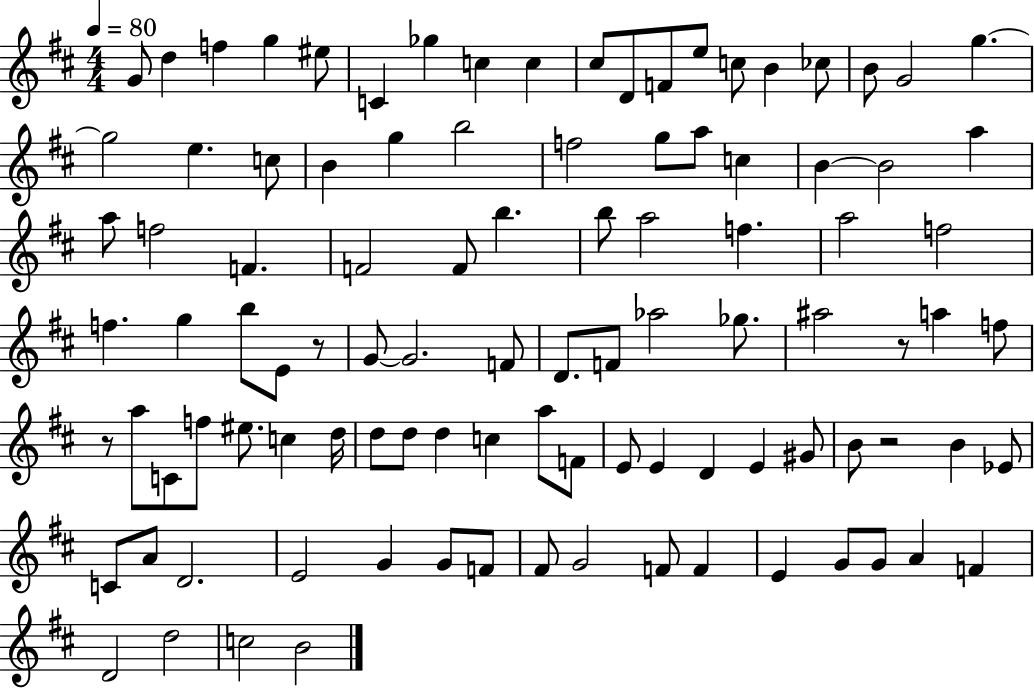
G4/e D5/q F5/q G5/q E#5/e C4/q Gb5/q C5/q C5/q C#5/e D4/e F4/e E5/e C5/e B4/q Cb5/e B4/e G4/h G5/q. G5/h E5/q. C5/e B4/q G5/q B5/h F5/h G5/e A5/e C5/q B4/q B4/h A5/q A5/e F5/h F4/q. F4/h F4/e B5/q. B5/e A5/h F5/q. A5/h F5/h F5/q. G5/q B5/e E4/e R/e G4/e G4/h. F4/e D4/e. F4/e Ab5/h Gb5/e. A#5/h R/e A5/q F5/e R/e A5/e C4/e F5/e E#5/e. C5/q D5/s D5/e D5/e D5/q C5/q A5/e F4/e E4/e E4/q D4/q E4/q G#4/e B4/e R/h B4/q Eb4/e C4/e A4/e D4/h. E4/h G4/q G4/e F4/e F#4/e G4/h F4/e F4/q E4/q G4/e G4/e A4/q F4/q D4/h D5/h C5/h B4/h